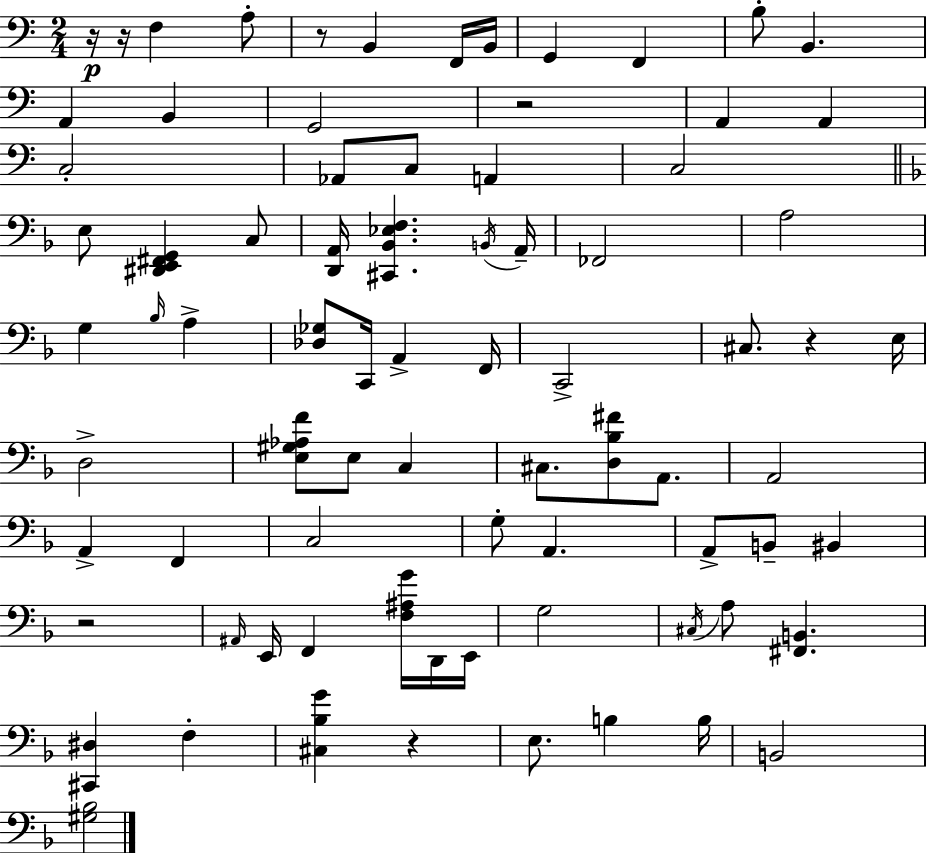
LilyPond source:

{
  \clef bass
  \numericTimeSignature
  \time 2/4
  \key a \minor
  r16\p r16 f4 a8-. | r8 b,4 f,16 b,16 | g,4 f,4 | b8-. b,4. | \break a,4 b,4 | g,2 | r2 | a,4 a,4 | \break c2-. | aes,8 c8 a,4 | c2 | \bar "||" \break \key f \major e8 <dis, e, fis, g,>4 c8 | <d, a,>16 <cis, bes, ees f>4. \acciaccatura { b,16 } a,16-- | fes,2 | a2 | \break g4 \grace { bes16 } a4-> | <des ges>8 c,16 a,4-> f,16 | c,2-> | cis8. r4 e16 | \break d2-> | <e gis aes f'>8 e8 c4 | cis8. <d bes fis'>8 a,8. | a,2 | \break a,4-> f,4 | c2 | g8-. a,4. | a,8-> b,8-- bis,4 | \break r2 | \grace { ais,16 } e,16 f,4 <f ais g'>16 d,16 e,16 | g2 | \acciaccatura { cis16 } a8 <fis, b,>4. | \break <cis, dis>4 f4-. | <cis bes g'>4 r4 | e8. b4 b16 | b,2 | \break <gis bes>2 | \bar "|."
}